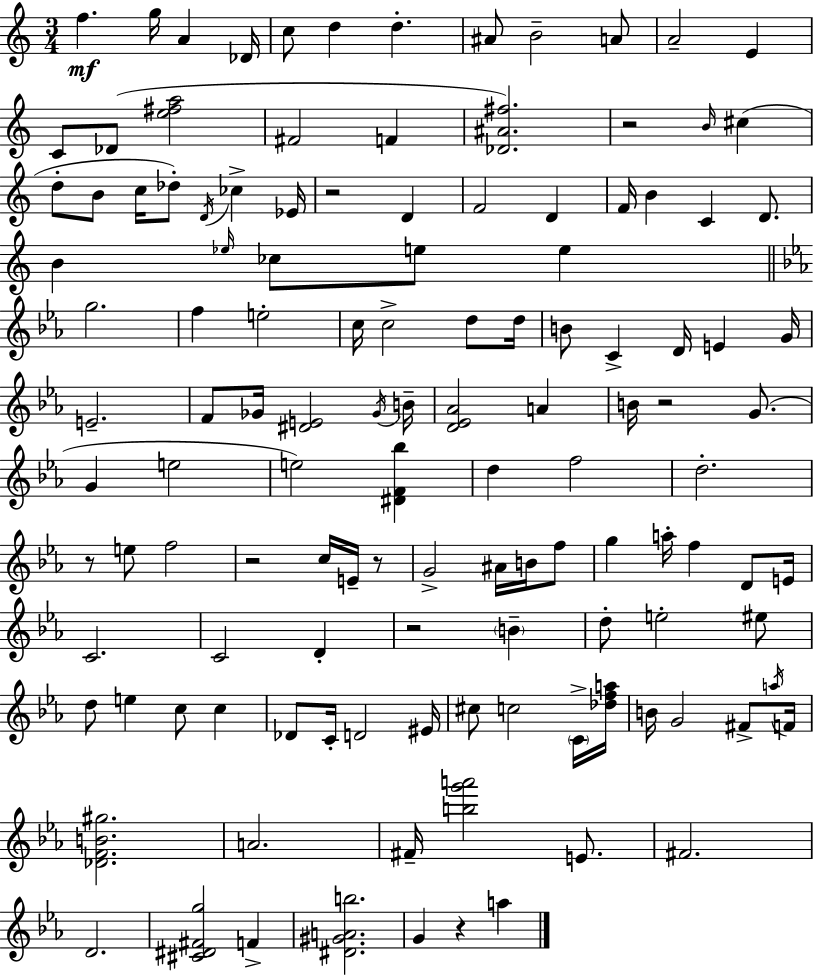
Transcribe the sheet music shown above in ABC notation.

X:1
T:
M:3/4
L:1/8
K:Am
!mf!f3 g/2 A2 _D/2 | c d2 .d3 | ^A !tenuto!B4 =A | !tenuto!A4 E2 |
C (_D [e^fa]4 | ^F4 =F2 | [_D^A^f]6) | z4 {B/2} (^c2 |
.d B c/2 ._d) {/=D/2} !accent!_c2 _E/2 | z4 D2 | F4 D2 | F/2 B2 C2 D3/2 |
B2 {_e/2} _c =e =e2 ||
K:Eb
g6 | f2 .=e4 | c/2 !accent!c4 d d/2 | =B !accent!C2 D/2 =E2 G/2 |
!tenuto!=E6 | F _G/2 [^D=E]4 {/_G/2} !tenuto!=B/2 | [DEA]4 =A2 | =B/2 z4 (G3/2 |
G2 =e4 | =e4) [^DFb]2 | d2 f4 | .d6 |
z =e f4 | z4 c/2 !tenuto!=E/2 z | !accent!G4 ^A/2 =B/2 f | g2 .=a/2 f2 D =E/2 |
C6 | C4 .D2 | z4 !tenuto!=B2 | .d .=e4 ^e |
d =e2 c c2 | _D .C/2 =D4 ^E/2 | ^c =c4 !accent!=C/2 [_df=a]/2 | =B/2 G4 !accent!^F {/=a/2} =F/2 |
[_DF=B^g]6 | =A6 | !tenuto!^F/2 [=bg'=a']4 =E3/2 | ^F6 |
D6 | [^C^D^Fg]4 !accent!=F2 | [^D^G=A=b]6 | G2 z2 =a2 |]